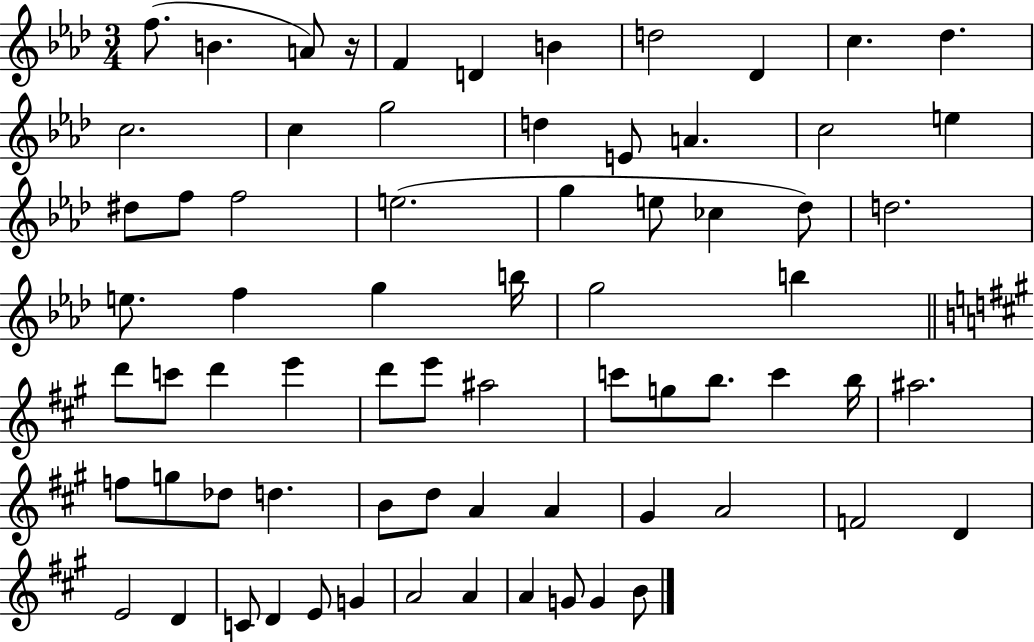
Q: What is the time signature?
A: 3/4